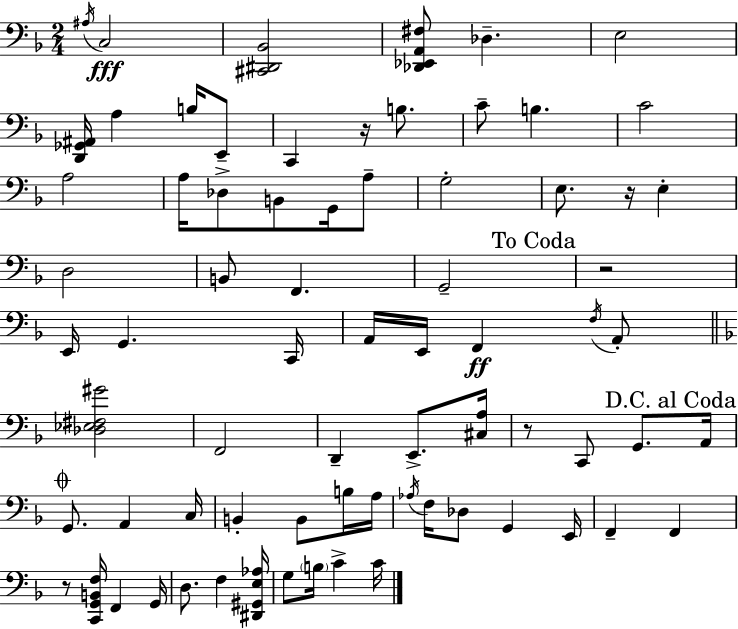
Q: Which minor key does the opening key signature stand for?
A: D minor